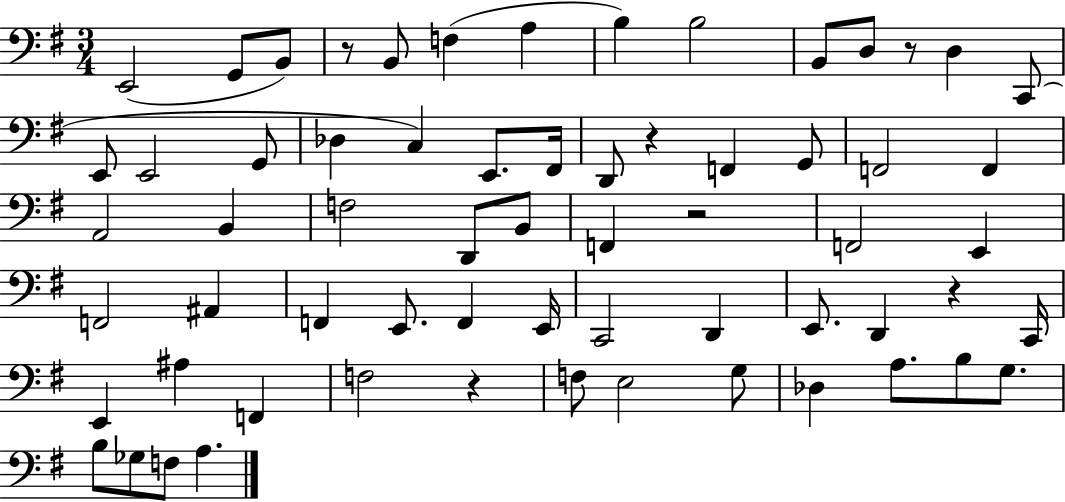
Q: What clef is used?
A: bass